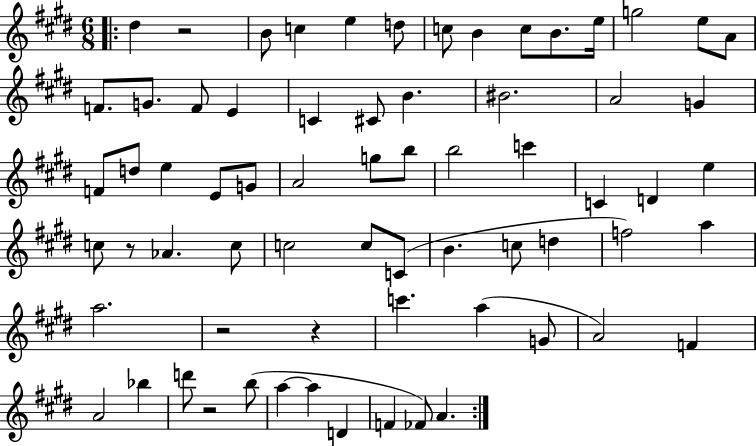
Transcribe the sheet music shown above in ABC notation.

X:1
T:
M:6/8
L:1/8
K:E
|: d2 z4 | B =c2 e2 =d | =c B2 =c B3/2 e/2 | =g4 e A |
=F3/2 =G3/2 =F E2 | =C2 ^C B3 | ^B6 | A4 =G2 |
=F =d e2 E =G | A4 =g b | b4 =c'2 | =C2 =D2 e2 |
=c z _A3 =c | =c4 =c (=C | B3 =c =d2 | =f4) a2 |
a6 | z4 z2 | =c'3 (a2 =G | A4) =F2 |
A4 _b2 | =d' z4 (b | a2- a2 =D2 | =F2 _F) A3 :|